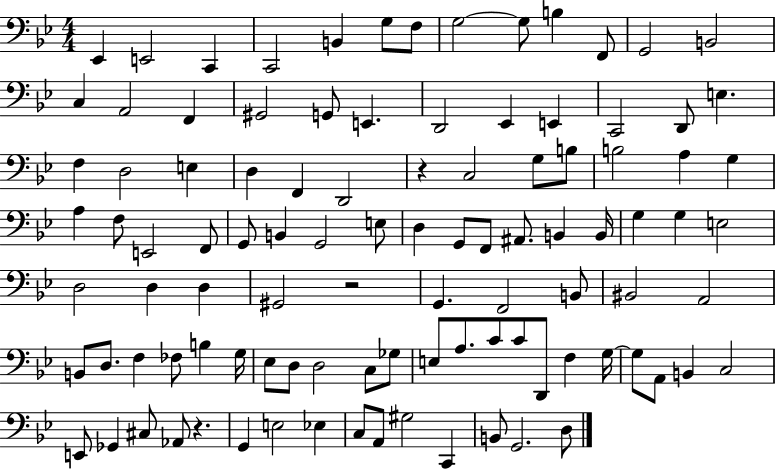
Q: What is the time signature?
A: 4/4